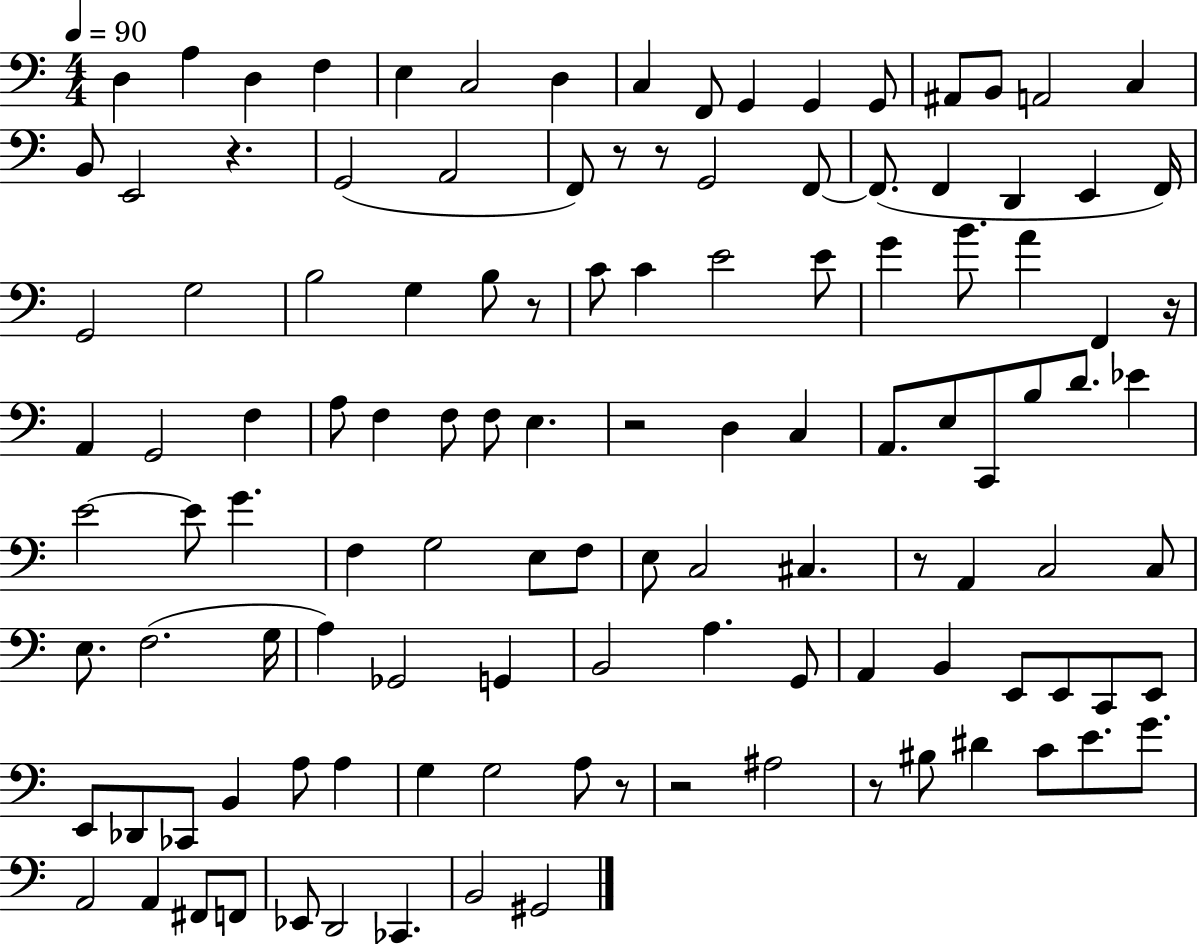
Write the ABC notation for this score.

X:1
T:
M:4/4
L:1/8
Q:1/4=90
K:C clef=bass
D,2 A,2 D,2 F,2 | E,2 C,4 D,2 | C,2 F,, G,,2 G,,2 G,, | ^A,, B,, =A,,4 C,2 |
B,, E,,4 z3 | (G,,4 A,,4 | F,,) z z G,,4 F,,- | (F,,3/2 F,,2 D,,2 E,,2 F,,/2) |
G,,4 G,4 | B,4 G,2 B, z | C C2 E4 E | G2 B3/2 A2 F,,2 z/2 |
A,,2 G,,4 F,2 | A, F,2 F, F, E,3 | z4 D,2 C,2 | A,,3/2 E, C,, B, D3/2 _E2 |
E4- E G3 | F,2 G,4 E, F, | E, C,4 ^C,3 | z A,,2 C,4 C, |
E,3/2 (F,6 G,/2 | A,2) _G,,4 =G,,2 | B,,4 A,3 G,, | A,,2 B,,2 E,, E,, C,, E,, |
E,, _D,, _C,, B,,2 A, A,2 | G,2 G,4 A, z | z4 ^A,4 | z ^B, ^D2 C E3/2 G3/2 |
A,,4 A,,2 ^F,, =F,, | _E,, D,,4 _C,,3 | B,,4 ^G,,4 |]